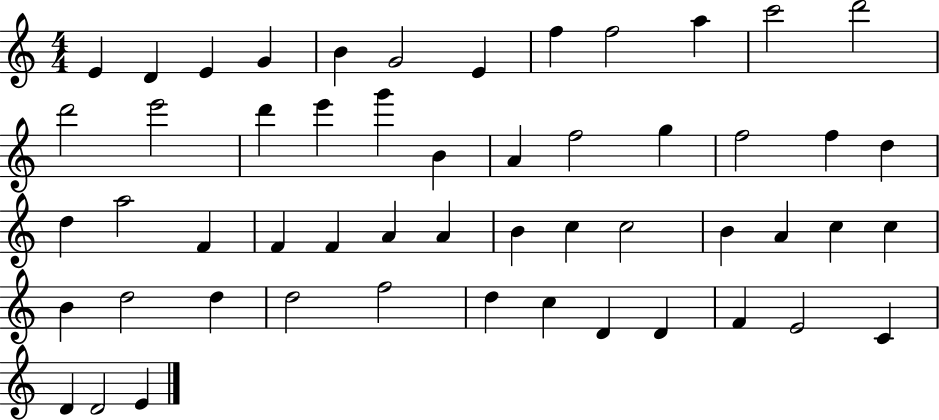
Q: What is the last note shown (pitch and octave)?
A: E4